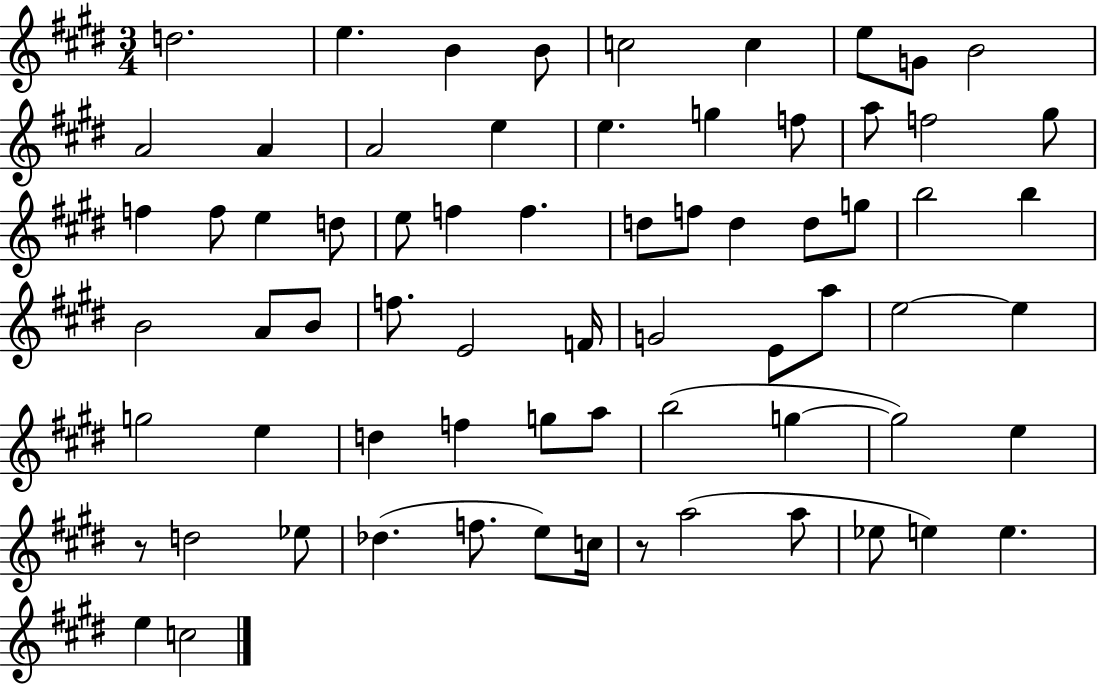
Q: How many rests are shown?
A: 2